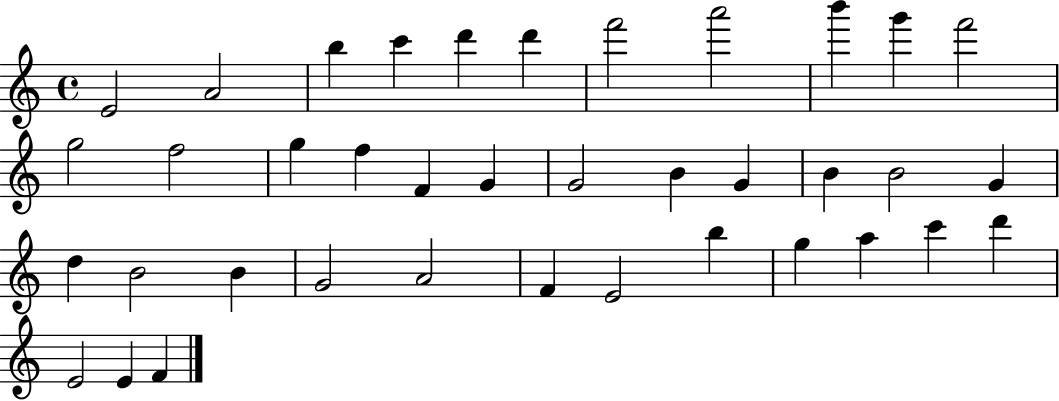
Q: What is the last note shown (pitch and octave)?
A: F4